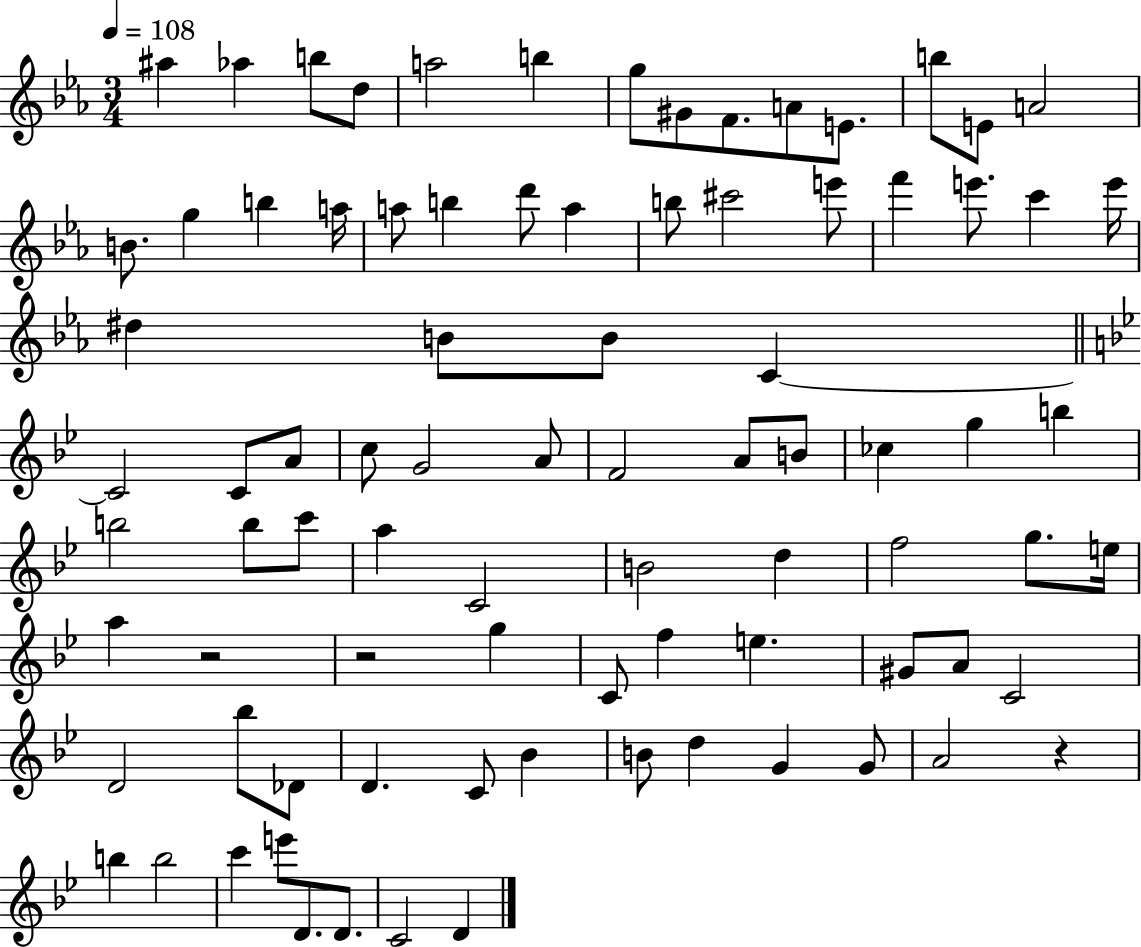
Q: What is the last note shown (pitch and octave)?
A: D4